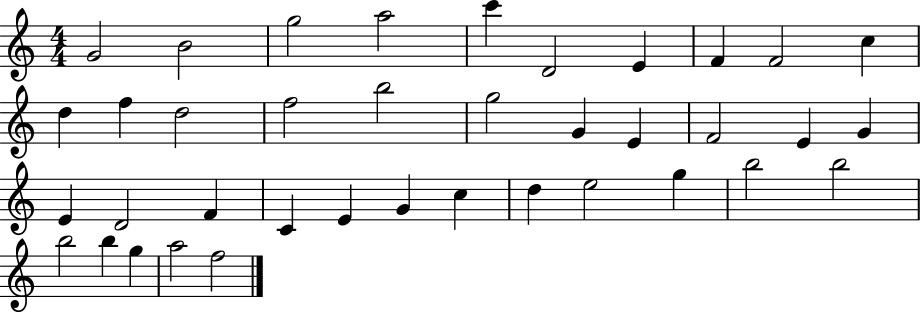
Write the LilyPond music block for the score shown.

{
  \clef treble
  \numericTimeSignature
  \time 4/4
  \key c \major
  g'2 b'2 | g''2 a''2 | c'''4 d'2 e'4 | f'4 f'2 c''4 | \break d''4 f''4 d''2 | f''2 b''2 | g''2 g'4 e'4 | f'2 e'4 g'4 | \break e'4 d'2 f'4 | c'4 e'4 g'4 c''4 | d''4 e''2 g''4 | b''2 b''2 | \break b''2 b''4 g''4 | a''2 f''2 | \bar "|."
}